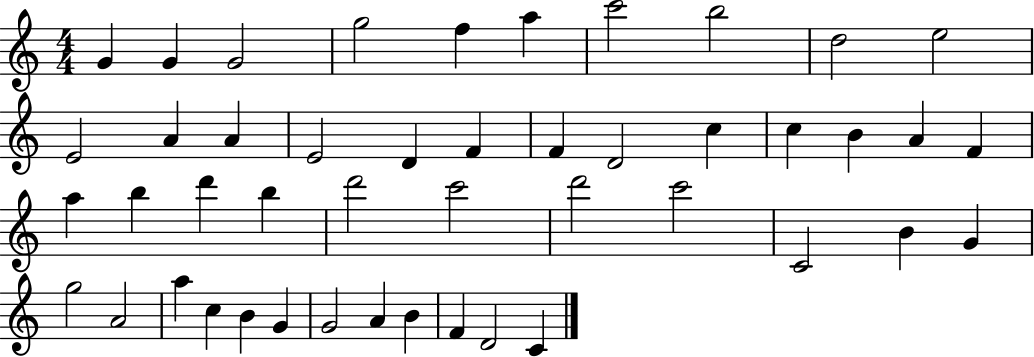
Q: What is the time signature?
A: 4/4